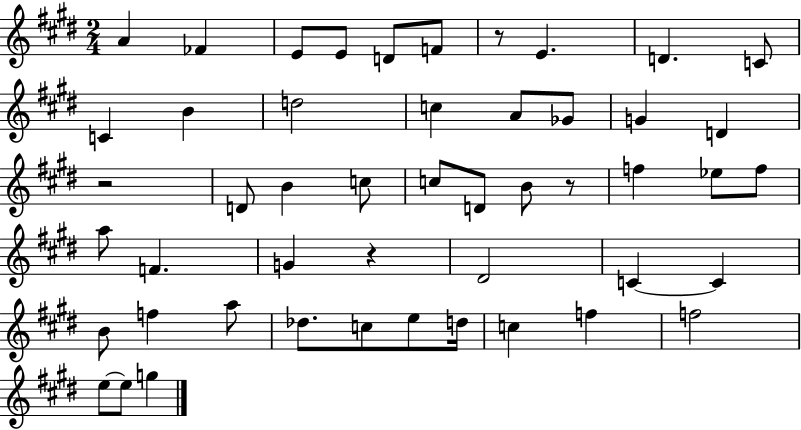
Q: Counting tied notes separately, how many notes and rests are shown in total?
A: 49